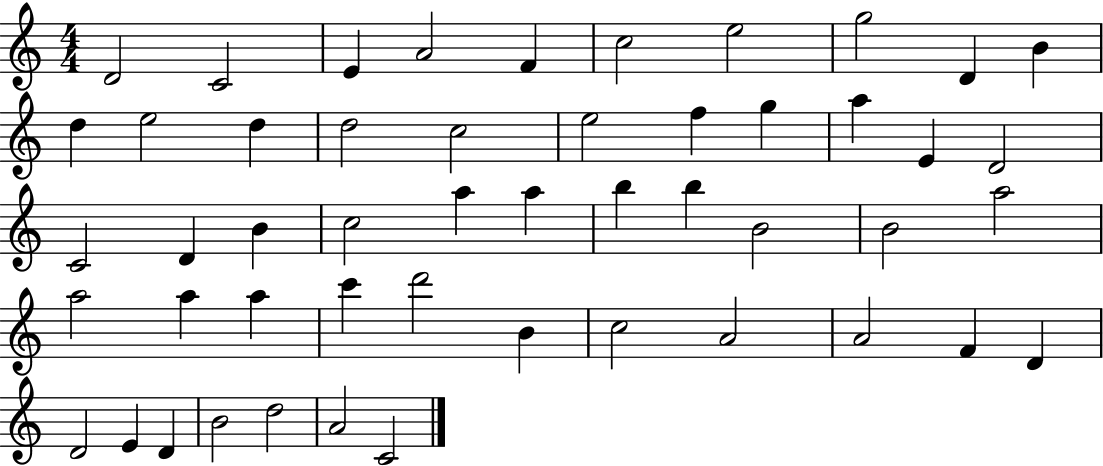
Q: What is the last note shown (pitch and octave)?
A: C4